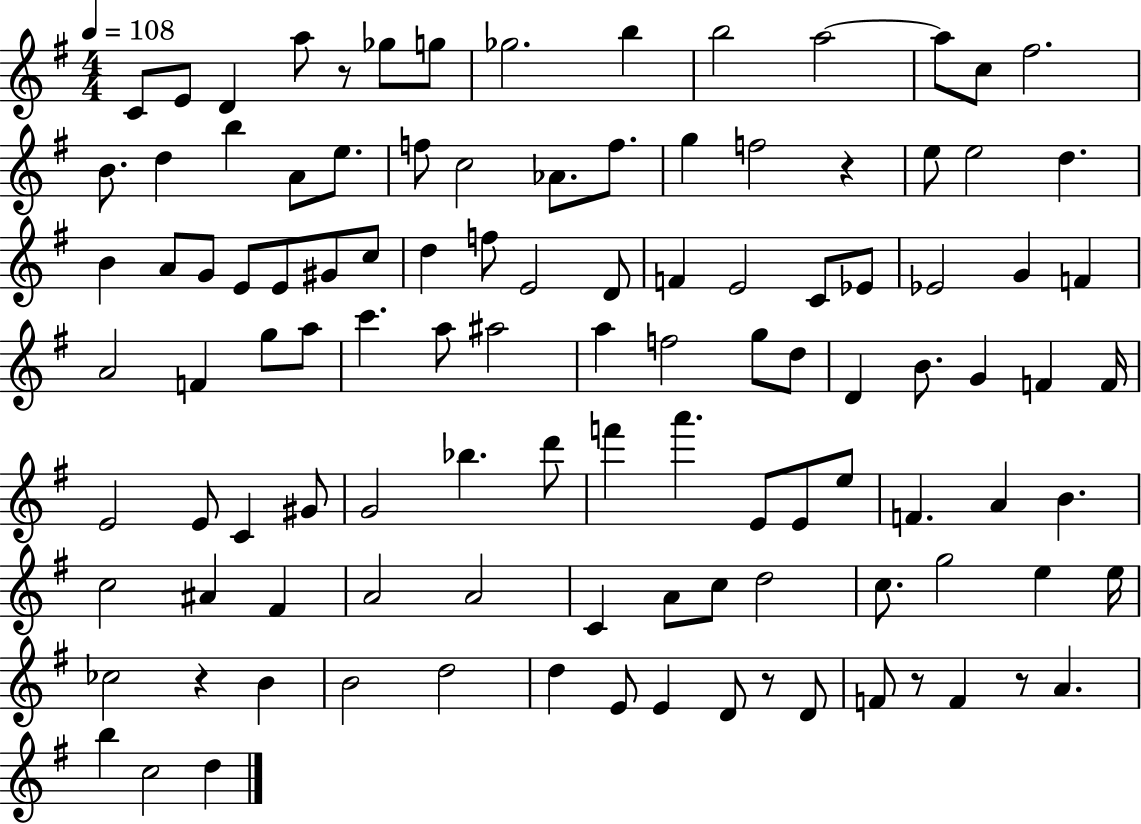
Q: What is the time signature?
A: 4/4